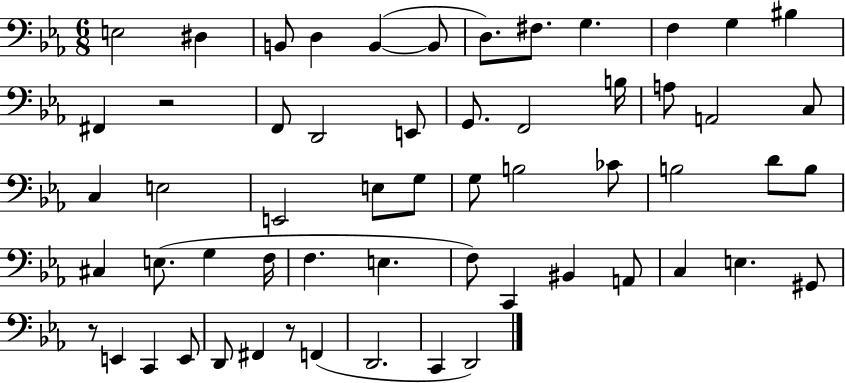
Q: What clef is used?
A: bass